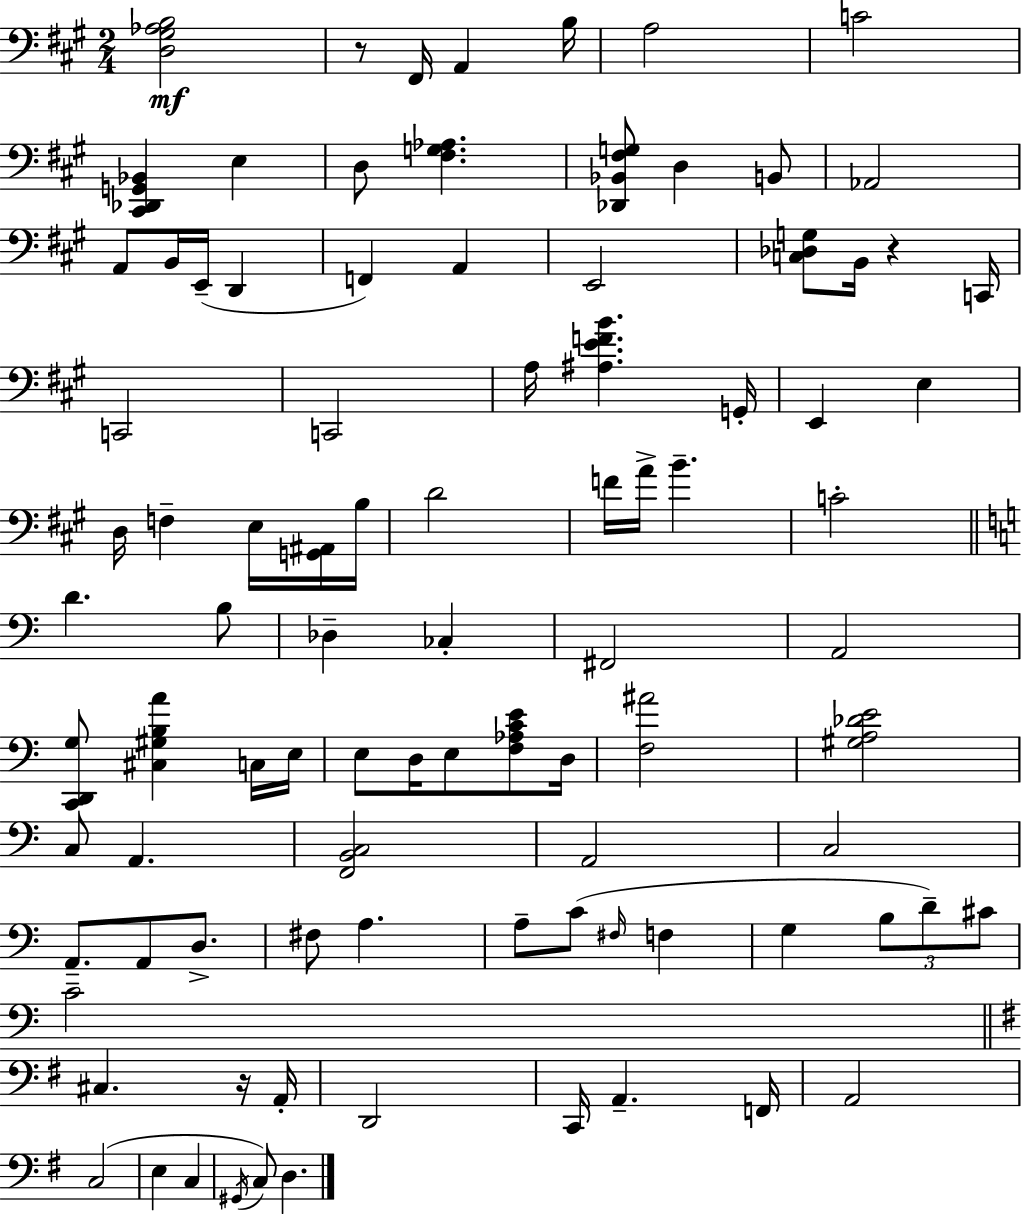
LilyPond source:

{
  \clef bass
  \numericTimeSignature
  \time 2/4
  \key a \major
  <d gis aes b>2\mf | r8 fis,16 a,4 b16 | a2 | c'2 | \break <cis, des, g, bes,>4 e4 | d8 <fis g aes>4. | <des, bes, fis g>8 d4 b,8 | aes,2 | \break a,8 b,16 e,16--( d,4 | f,4) a,4 | e,2 | <c des g>8 b,16 r4 c,16 | \break c,2 | c,2 | a16 <ais e' f' b'>4. g,16-. | e,4 e4 | \break d16 f4-- e16 <g, ais,>16 b16 | d'2 | f'16 a'16-> b'4.-- | c'2-. | \break \bar "||" \break \key c \major d'4. b8 | des4-- ces4-. | fis,2 | a,2 | \break <c, d, g>8 <cis gis b a'>4 c16 e16 | e8 d16 e8 <f aes c' e'>8 d16 | <f ais'>2 | <gis a des' e'>2 | \break c8 a,4. | <f, b, c>2 | a,2 | c2 | \break a,8.-- a,8 d8.-> | fis8 a4. | a8-- c'8( \grace { fis16 } f4 | g4 \tuplet 3/2 { b8 d'8--) cis'8 } | \break c'2-- | \bar "||" \break \key e \minor cis4. r16 a,16-. | d,2 | c,16 a,4.-- f,16 | a,2 | \break c2( | e4 c4 | \acciaccatura { gis,16 } c8) d4. | \bar "|."
}